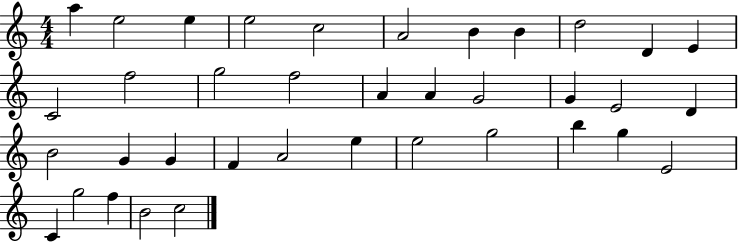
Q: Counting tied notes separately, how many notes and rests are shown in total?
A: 37